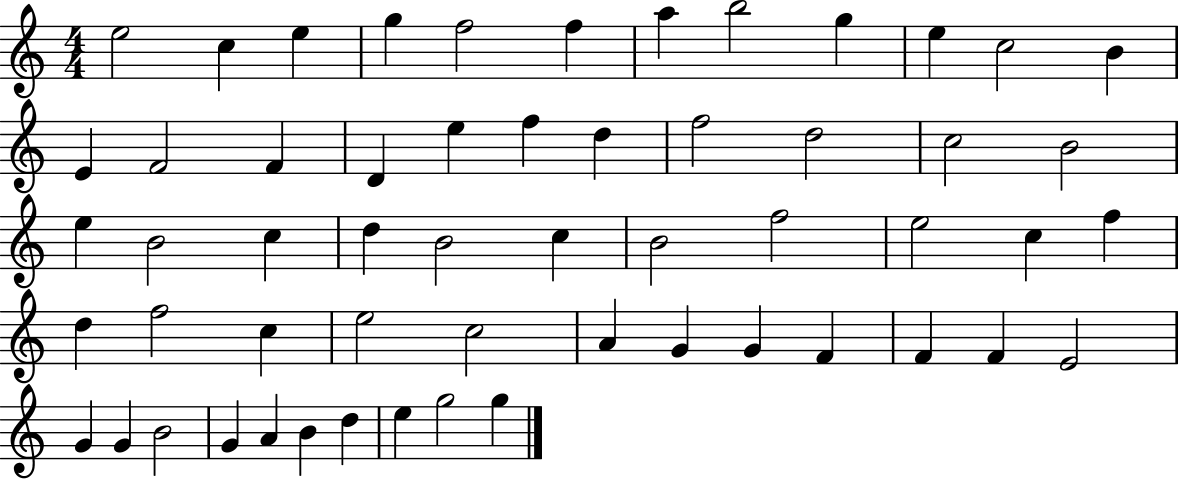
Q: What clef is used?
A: treble